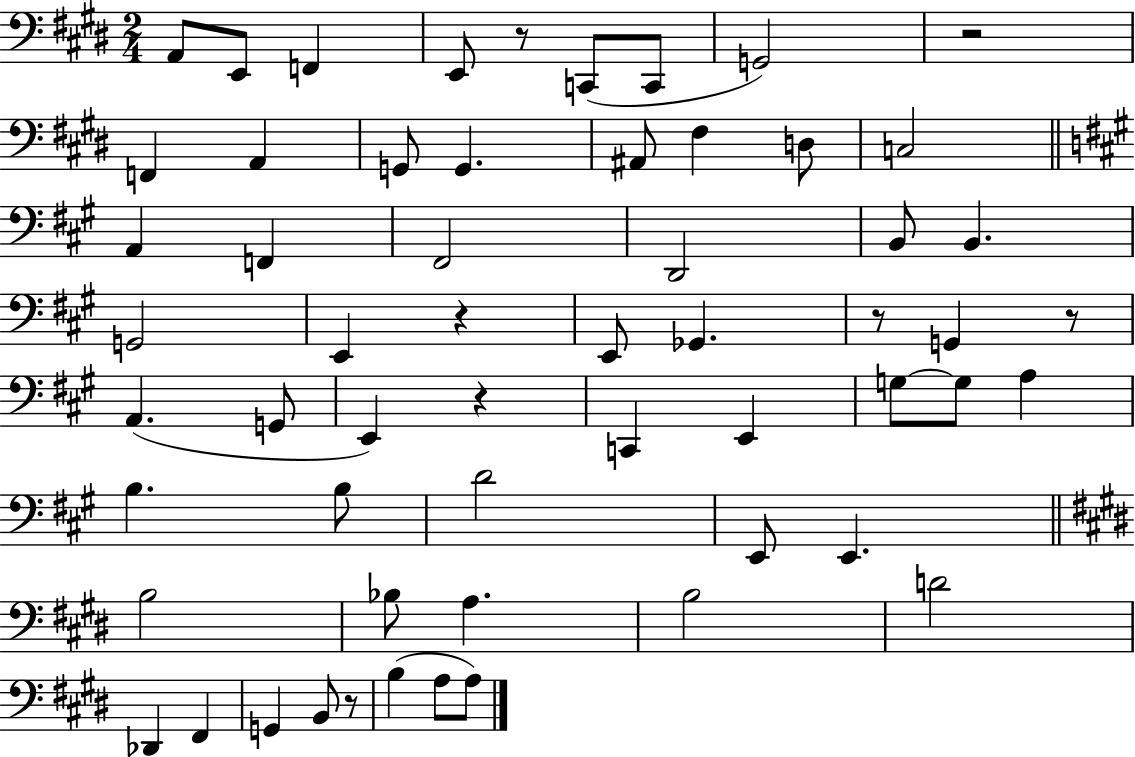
X:1
T:
M:2/4
L:1/8
K:E clef=bass
A,, E,, =F,,2 | E,, z (=C,, =C,, | =G,,4) | z4 |
=F,,2 A,,2 | =G,, =G,,3 | ^A,, F,2 =D, | =C,4 ||
K:A clef=bass
A,,2 =F,,2 | F,,4 | D,,4 | B,, B,,3 |
=G,,4 | E,,2 z2 | E,, _G,,3 | z =G,,2 z |
(A,,3 =G,, | E,,2) z2 | =C,,2 E,,2 | =G,- =G, A,2 |
B,3 B, | D4 | E,, E,,3 ||
K:E clef=bass
B,4 | _B, A,3 | B,4 | =D4 |
_D,,2 F,,2 | =G,,2 B,, z | (B,2 A, A,) |]